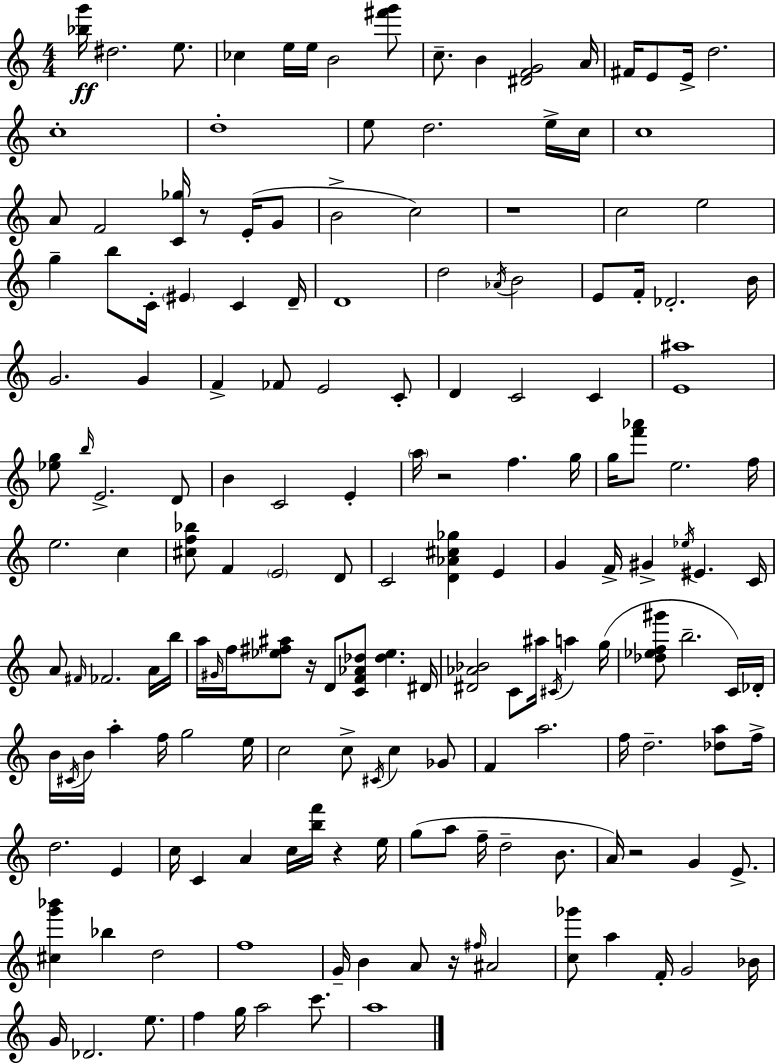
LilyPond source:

{
  \clef treble
  \numericTimeSignature
  \time 4/4
  \key c \major
  <bes'' g'''>16\ff dis''2. e''8. | ces''4 e''16 e''16 b'2 <fis''' g'''>8 | c''8.-- b'4 <dis' f' g'>2 a'16 | fis'16 e'8 e'16-> d''2. | \break c''1-. | d''1-. | e''8 d''2. e''16-> c''16 | c''1 | \break a'8 f'2 <c' ges''>16 r8 e'16-.( g'8 | b'2-> c''2) | r1 | c''2 e''2 | \break g''4-- b''8 c'16-. \parenthesize eis'4 c'4 d'16-- | d'1 | d''2 \acciaccatura { aes'16 } b'2 | e'8 f'16-. des'2.-. b'16 | \break g'2. g'4 | f'4-> fes'8 e'2 c'8-. | d'4 c'2 c'4 | <e' ais''>1 | \break <ees'' g''>8 \grace { b''16 } e'2.-> d'8 | b'4 c'2 e'4-. | \parenthesize a''16 r2 f''4. g''16 | g''16 <f''' aes'''>8 e''2. f''16 | \break e''2. c''4 | <cis'' f'' bes''>8 f'4 \parenthesize e'2 d'8 | c'2 <d' aes' cis'' ges''>4 e'4 | g'4 f'16-> gis'4-> \acciaccatura { ees''16 } eis'4. c'16 | \break a'8 \grace { fis'16 } fes'2. a'16 b''16 | a''16 \grace { gis'16 } f''16 <ees'' fis'' ais''>8 r16 d'8 <c' f' aes' des''>8 <des'' ees''>4. dis'16 | <dis' aes' bes'>2 c'8 ais''16 \acciaccatura { cis'16 } a''4 g''16( | <des'' ees'' f'' gis'''>8 b''2.-- c'16) des'16-. | \break b'16 \acciaccatura { cis'16 } b'16 a''4-. f''16 g''2 e''16 | c''2 c''8-> \acciaccatura { cis'16 } c''4 ges'8 | f'4 a''2. | f''16 d''2.-- <des'' a''>8 f''16-> | \break d''2. e'4 | c''16 c'4 a'4 c''16 <b'' f'''>16 r4 e''16 | g''8( a''8 f''16-- d''2-- b'8. | a'16) r2 g'4 e'8.-> | \break <cis'' g''' bes'''>4 bes''4 d''2 | f''1 | g'16-- b'4 a'8 r16 \grace { fis''16 } ais'2 | <c'' ges'''>8 a''4 f'16-. g'2 bes'16 | \break g'16 des'2. e''8. | f''4 g''16 a''2 c'''8. | a''1 | \bar "|."
}